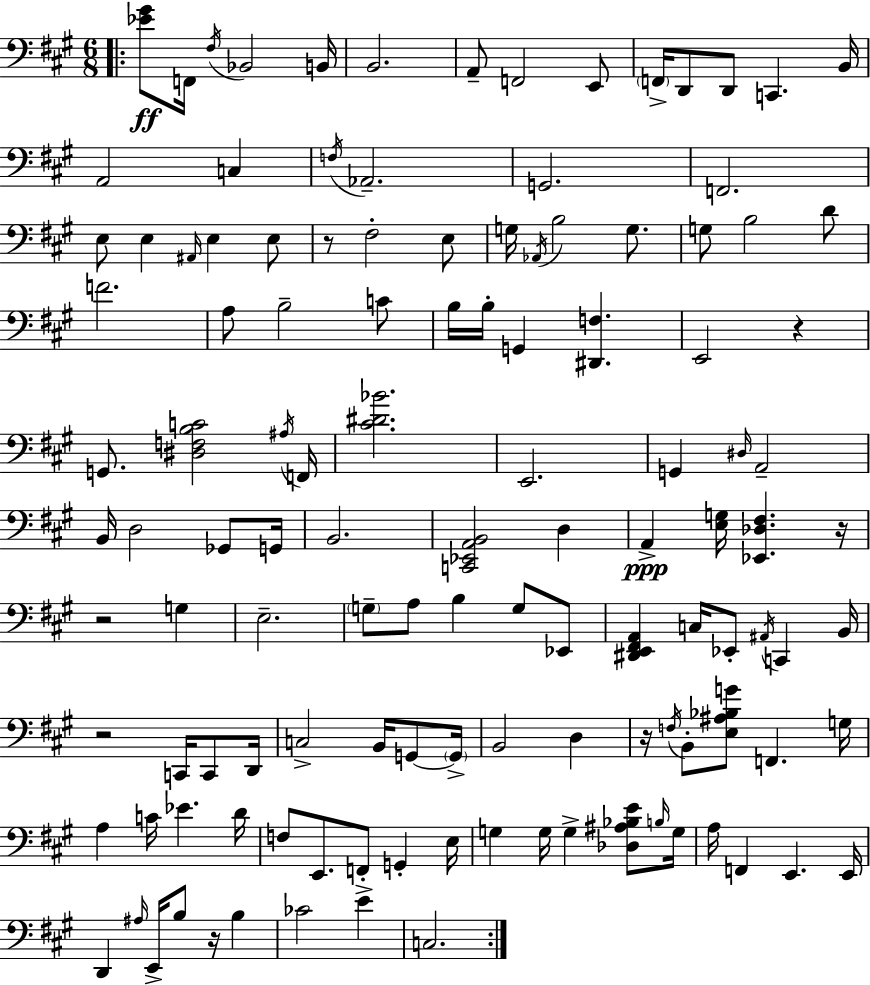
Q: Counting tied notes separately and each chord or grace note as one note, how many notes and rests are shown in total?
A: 123